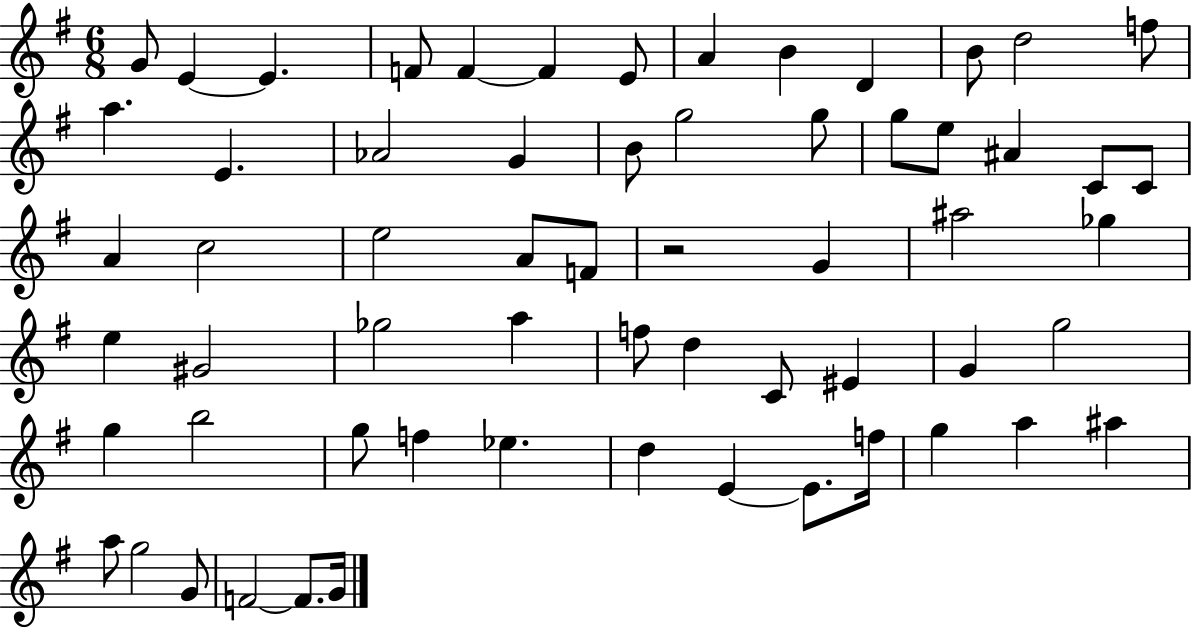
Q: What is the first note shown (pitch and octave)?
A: G4